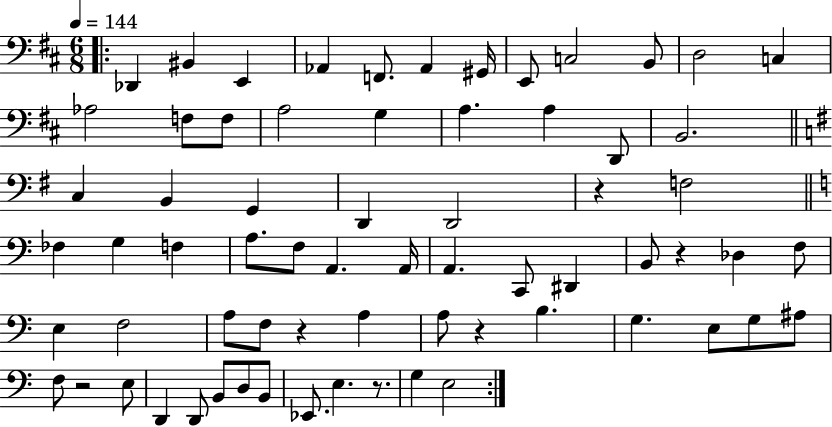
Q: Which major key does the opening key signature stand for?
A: D major